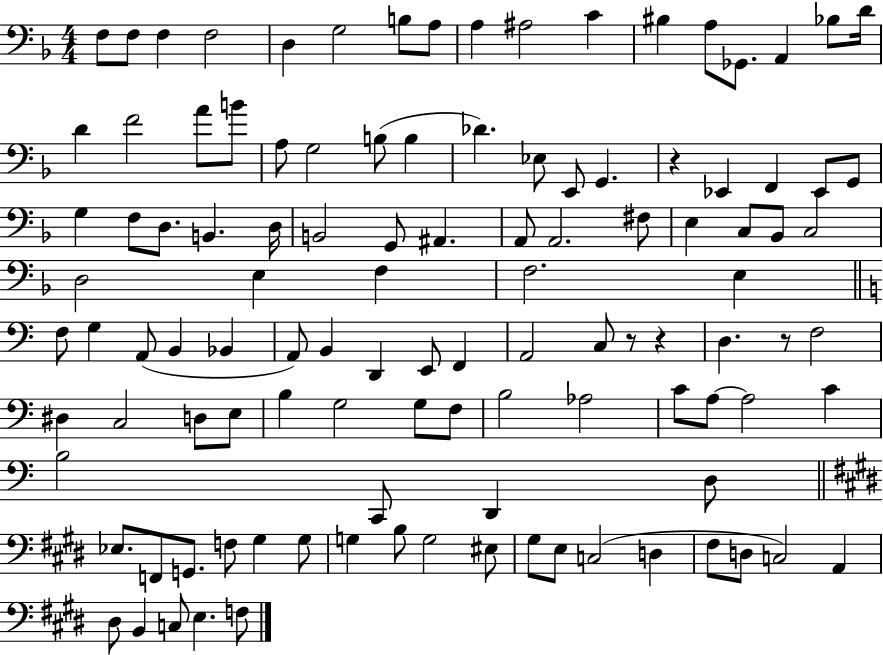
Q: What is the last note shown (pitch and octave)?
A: F3